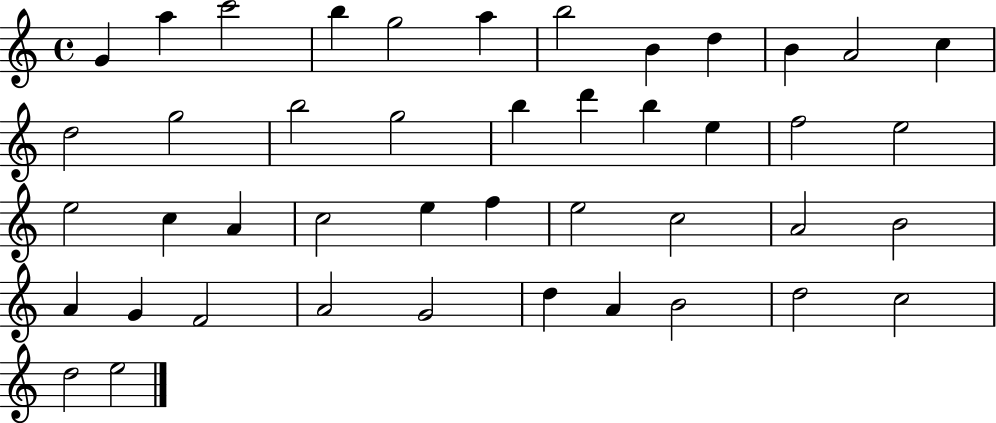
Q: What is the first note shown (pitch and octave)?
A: G4